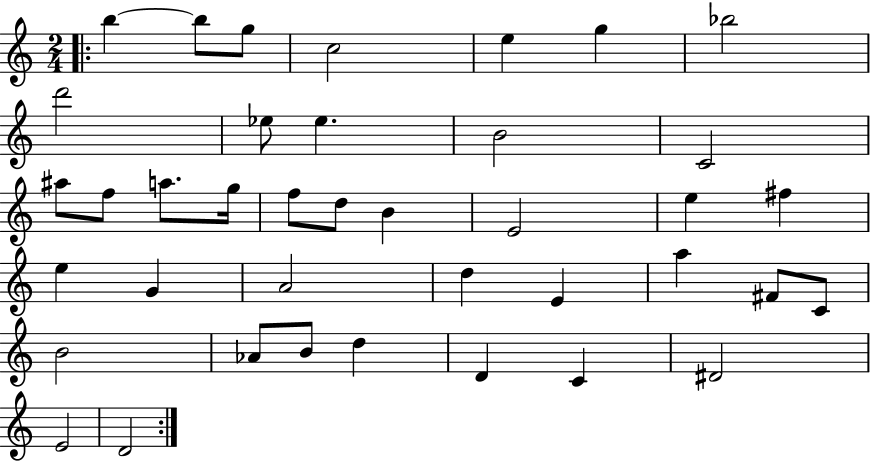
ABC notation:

X:1
T:
M:2/4
L:1/8
K:C
|: b2- b g | c4 | e2 g2 | _b4 |
d'4 | _e _e3 | B4 | C4 |
^a f =a3/2 g/2 | f d B2 | E4 | e2 ^f2 |
e2 G2 | A4 | d2 E2 | a2 ^F C |
B4 | _A B d2 | D2 C2 | ^D4 |
E4 | D4 :|